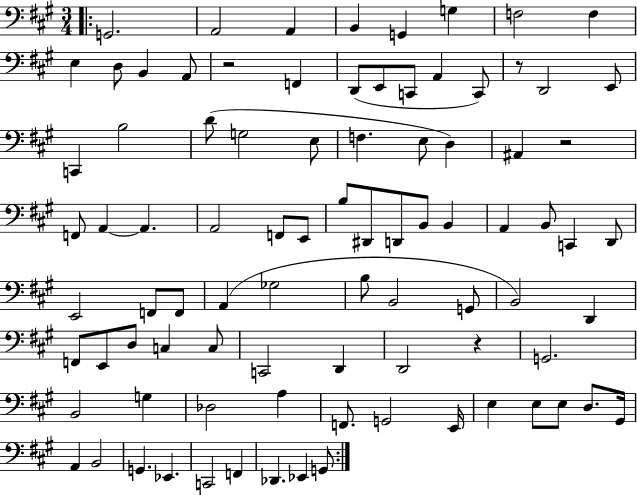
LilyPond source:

{
  \clef bass
  \numericTimeSignature
  \time 3/4
  \key a \major
  \repeat volta 2 { \bar ".|:" g,2. | a,2 a,4 | b,4 g,4 g4 | f2 f4 | \break e4 d8 b,4 a,8 | r2 f,4 | d,8( e,8 c,8 a,4 c,8) | r8 d,2 e,8 | \break c,4 b2 | d'8( g2 e8 | f4. e8 d4) | ais,4 r2 | \break f,8 a,4~ a,4. | a,2 f,8 e,8 | b8 dis,8 d,8 b,8 b,4 | a,4 b,8 c,4 d,8 | \break e,2 f,8 f,8 | a,4( ges2 | b8 b,2 g,8 | b,2) d,4 | \break f,8 e,8 d8 c4 c8 | c,2 d,4 | d,2 r4 | g,2. | \break b,2 g4 | des2 a4 | f,8. g,2 e,16 | e4 e8 e8 d8. gis,16 | \break a,4 b,2 | g,4. ees,4. | c,2 f,4 | des,4. ees,4 g,8 | \break }
}